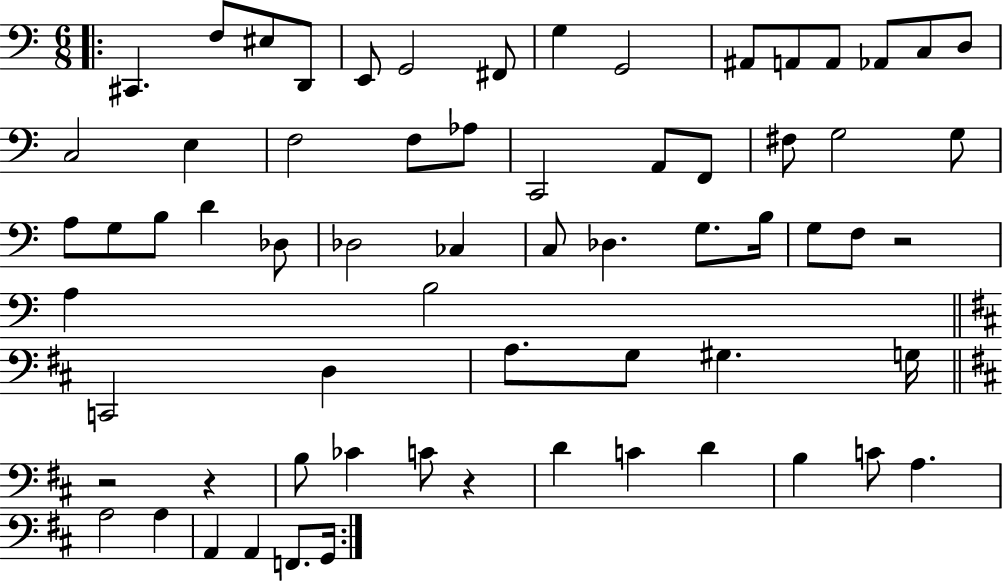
C#2/q. F3/e E#3/e D2/e E2/e G2/h F#2/e G3/q G2/h A#2/e A2/e A2/e Ab2/e C3/e D3/e C3/h E3/q F3/h F3/e Ab3/e C2/h A2/e F2/e F#3/e G3/h G3/e A3/e G3/e B3/e D4/q Db3/e Db3/h Cb3/q C3/e Db3/q. G3/e. B3/s G3/e F3/e R/h A3/q B3/h C2/h D3/q A3/e. G3/e G#3/q. G3/s R/h R/q B3/e Cb4/q C4/e R/q D4/q C4/q D4/q B3/q C4/e A3/q. A3/h A3/q A2/q A2/q F2/e. G2/s